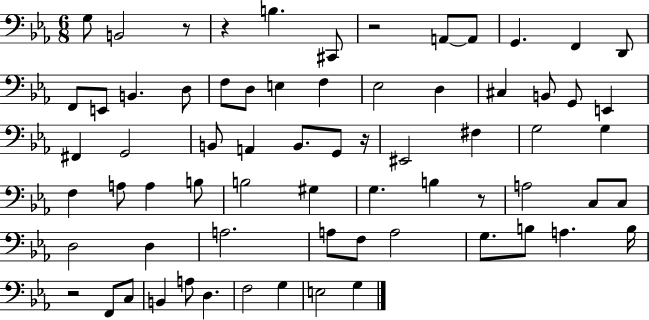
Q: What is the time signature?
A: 6/8